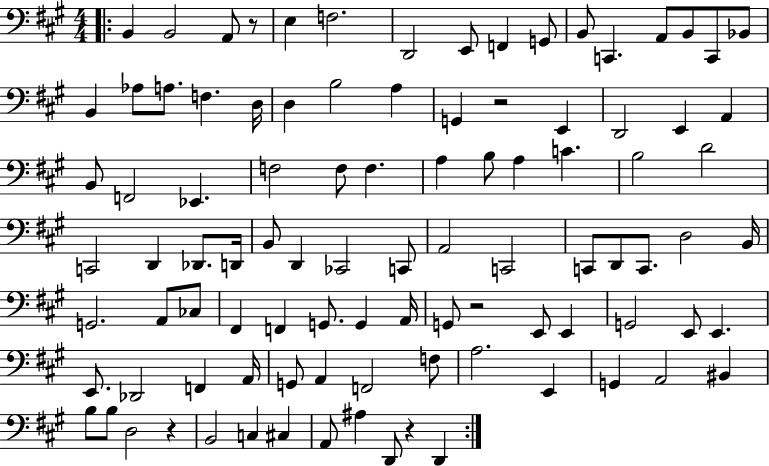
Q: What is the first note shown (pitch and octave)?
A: B2